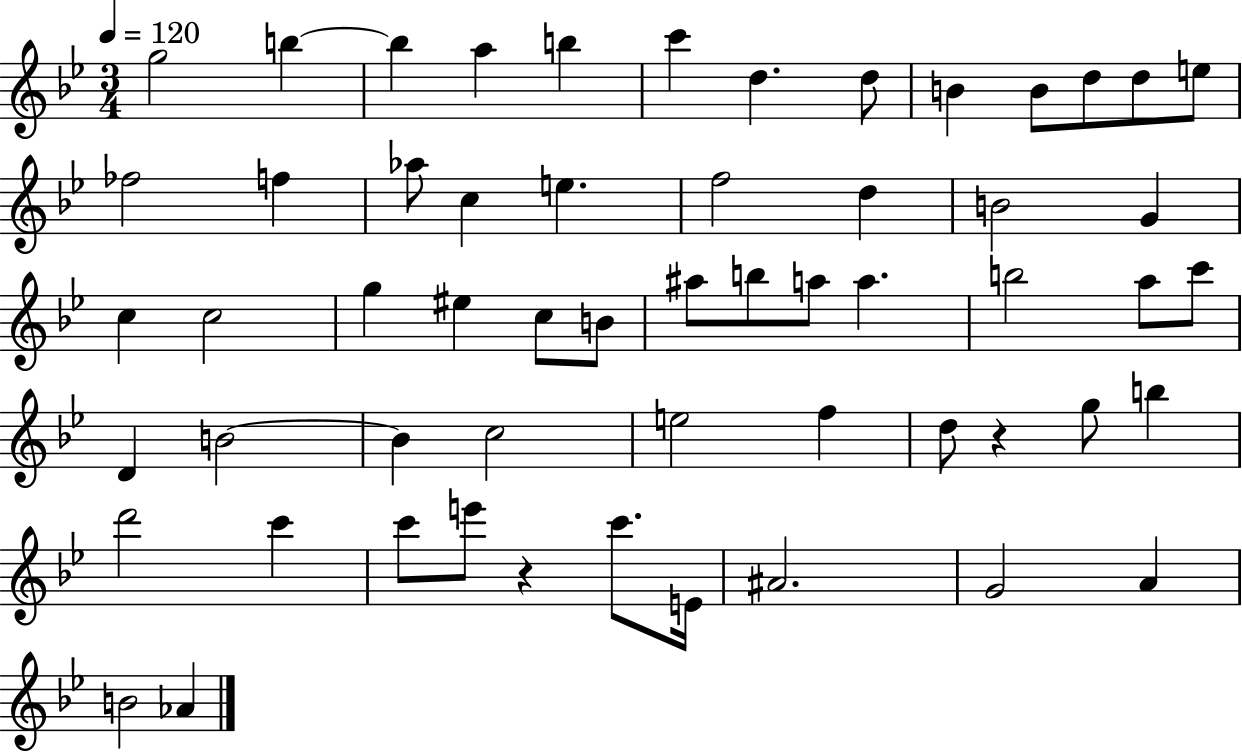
X:1
T:
M:3/4
L:1/8
Q:1/4=120
K:Bb
g4 =b2- | =b2 a2 =b2 | c'2 d3 d | =B2 =B d d =e |
_f4 =f2 | _a c2 =e3 | f4 d2 | =B4 G2 |
c2 c4 | g2 ^e2 c =B | ^a =b =a =a3 | =b4 a c' |
D2 =B4- | =B2 c4 | =e4 f2 | d z2 g =b2 |
d'4 c'2 | c' =e' z2 c'3/2 =E/2 | ^A6 | G4 A2 |
=B4 _A2 |]